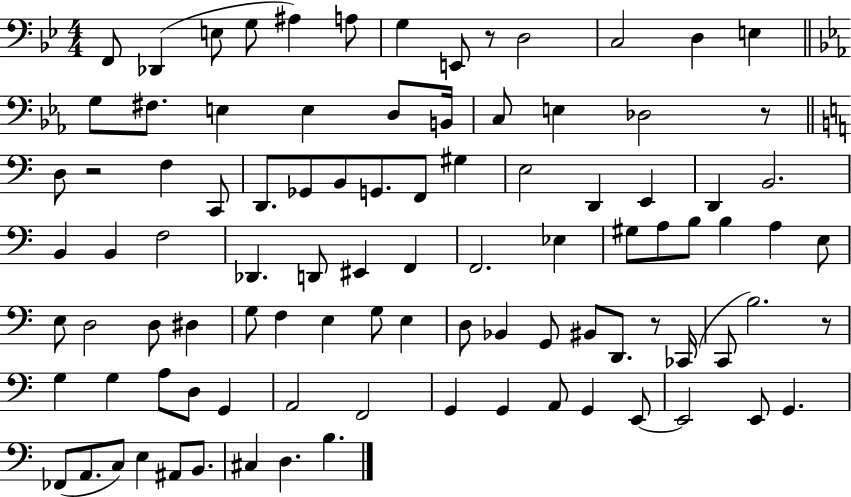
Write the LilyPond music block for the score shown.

{
  \clef bass
  \numericTimeSignature
  \time 4/4
  \key bes \major
  f,8 des,4( e8 g8 ais4) a8 | g4 e,8 r8 d2 | c2 d4 e4 | \bar "||" \break \key c \minor g8 fis8. e4 e4 d8 b,16 | c8 e4 des2 r8 | \bar "||" \break \key c \major d8 r2 f4 c,8 | d,8. ges,8 b,8 g,8. f,8 gis4 | e2 d,4 e,4 | d,4 b,2. | \break b,4 b,4 f2 | des,4. d,8 eis,4 f,4 | f,2. ees4 | gis8 a8 b8 b4 a4 e8 | \break e8 d2 d8 dis4 | g8 f4 e4 g8 e4 | d8 bes,4 g,8 bis,8 d,8. r8 ces,16( | c,8 b2.) r8 | \break g4 g4 a8 d8 g,4 | a,2 f,2 | g,4 g,4 a,8 g,4 e,8~ | e,2 e,8 g,4. | \break fes,8( a,8. c8) e4 ais,8 b,8. | cis4 d4. b4. | \bar "|."
}